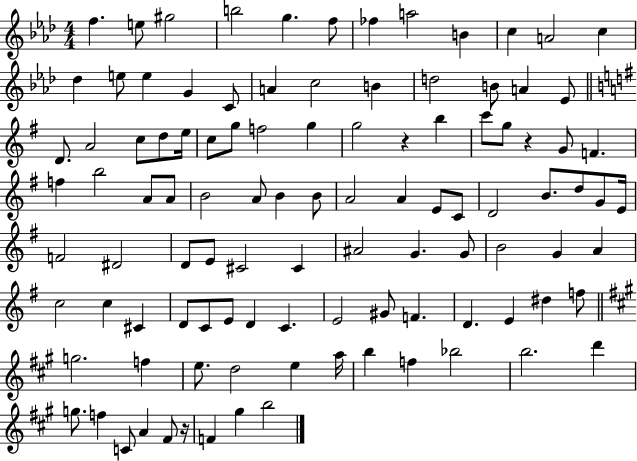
F5/q. E5/e G#5/h B5/h G5/q. F5/e Fb5/q A5/h B4/q C5/q A4/h C5/q Db5/q E5/e E5/q G4/q C4/e A4/q C5/h B4/q D5/h B4/e A4/q Eb4/e D4/e. A4/h C5/e D5/e E5/s C5/e G5/e F5/h G5/q G5/h R/q B5/q C6/e G5/e R/q G4/e F4/q. F5/q B5/h A4/e A4/e B4/h A4/e B4/q B4/e A4/h A4/q E4/e C4/e D4/h B4/e. D5/e G4/e E4/s F4/h D#4/h D4/e E4/e C#4/h C#4/q A#4/h G4/q. G4/e B4/h G4/q A4/q C5/h C5/q C#4/q D4/e C4/e E4/e D4/q C4/q. E4/h G#4/e F4/q. D4/q. E4/q D#5/q F5/e G5/h. F5/q E5/e. D5/h E5/q A5/s B5/q F5/q Bb5/h B5/h. D6/q G5/e. F5/q C4/e A4/q F#4/e R/s F4/q G#5/q B5/h